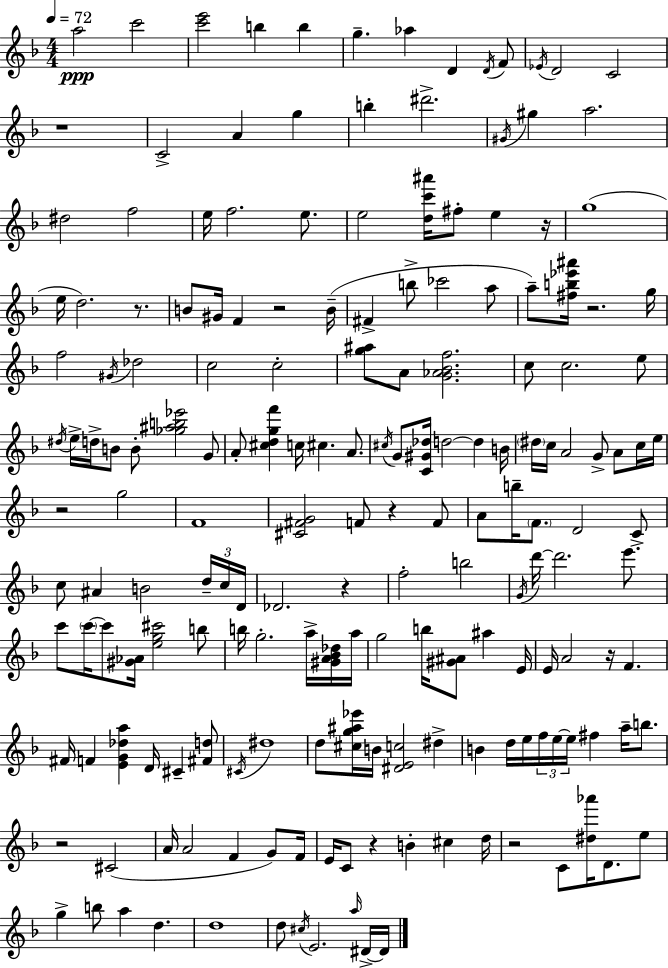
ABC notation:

X:1
T:
M:4/4
L:1/8
Q:1/4=72
K:Dm
!ppp!a4 c'4 | [c'e']4 =b2 =b2 | !tenuto!g3 _a2 D2 {/D/2} F | {/_E/2} D4 C4 |
z8 | !accent!C4 A2 g2 | .=b2 !accent!^d'6 | {/^G/2} ^g2 a6 |
^d4 f4 | e/2 f6 e3/2 | e4 [dc'^a']/2 .^f e2 z/2 | (g8 |
e/2 d6) z3/2 | =B ^G/2 F2 z4 (!tenuto!=B/2 | !accent!^F2 !accent!=b _c'4 a | !tenuto!a) [^f=b_e'^a']/2 z6 g/2 |
f4 {/^G/2} _d4 | c4 .c4 | [g^a] =A [G_ABf]6 | c c6 e |
{/^d/2} !accent!e/2 !accent!=d/2 =B .=B [_g^a=b_e']4 =G | .A [^cdgf']2 =c/2 ^c3 A3/2 | {/^c/2} G [=C^G_d]/2 =d4- =d2 =B/2 | ^d/2 c/2 A4 !accent!G A c/2 e/2 |
z4 g4 | F8 | [^C^FG]4 =F z2 =F | A !tenuto!=b/2 F3/2 D4 !accent!C |
c ^A2 =B4 (3!tenuto!d/2 c/2 D/2 | _D6 z2 | .f4 =b4 | {/G/2} d'/2- d'6 e'3/2 |
c' c'/2- c' [^G_A]/2 [e=g^c']4 =b | =b/2 .g6 !accent!a/2 [^GA_B_d]/2 a/2 | g4 =b/2 [^G^A] ^a2 E/2 | E/2 A4 z/2 F3 |
^F/2 =F2 [EG_da]2 =D/2 !tenuto!^C2 [^F=d] | {/^C/2} ^d8 | d [^cg^a_e']/2 =B/2 [^D=E=c]4 !accent!^d2 | =B2 d/2 e/2 (3f/2 e/2- e/2 ^f2 !tenuto!a/2 =b3/2 |
z4 (^C4 | A/2 A4 F2 G) F/2 | E/2 C z2 .=B2 ^c2 d/2 | z4 C [^d_a']/2 =D3/2 e |
!accent!g2 =b a2 d3 | d8 | d {/^c/2} E6 {a/2} !accent!^D/2- ^D/2 |]